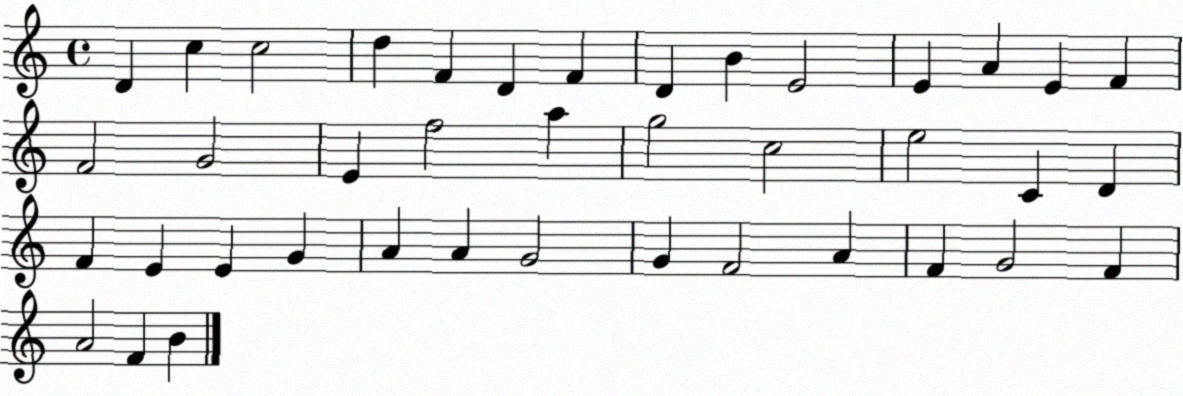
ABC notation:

X:1
T:
M:C
L:1/8
K:C
D2 c2 c4 | d2 F2 D2 F2 | D2 B2 E4 | E2 A2 E2 F2 |
F4 G4 | E2 f4 a2 | g4 c4 | e4 C2 D2 |
F2 E2 E2 G2 | A2 A2 G4 | G2 F4 A2 | F2 G4 F2 |
A4 F2 B2 |]